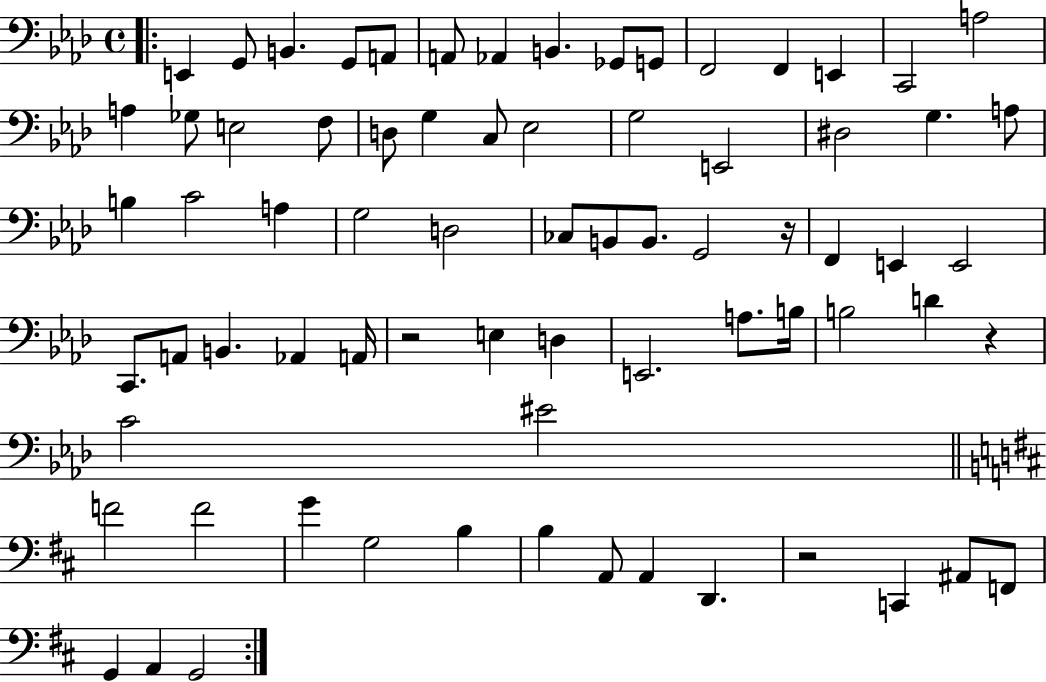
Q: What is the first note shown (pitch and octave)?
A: E2